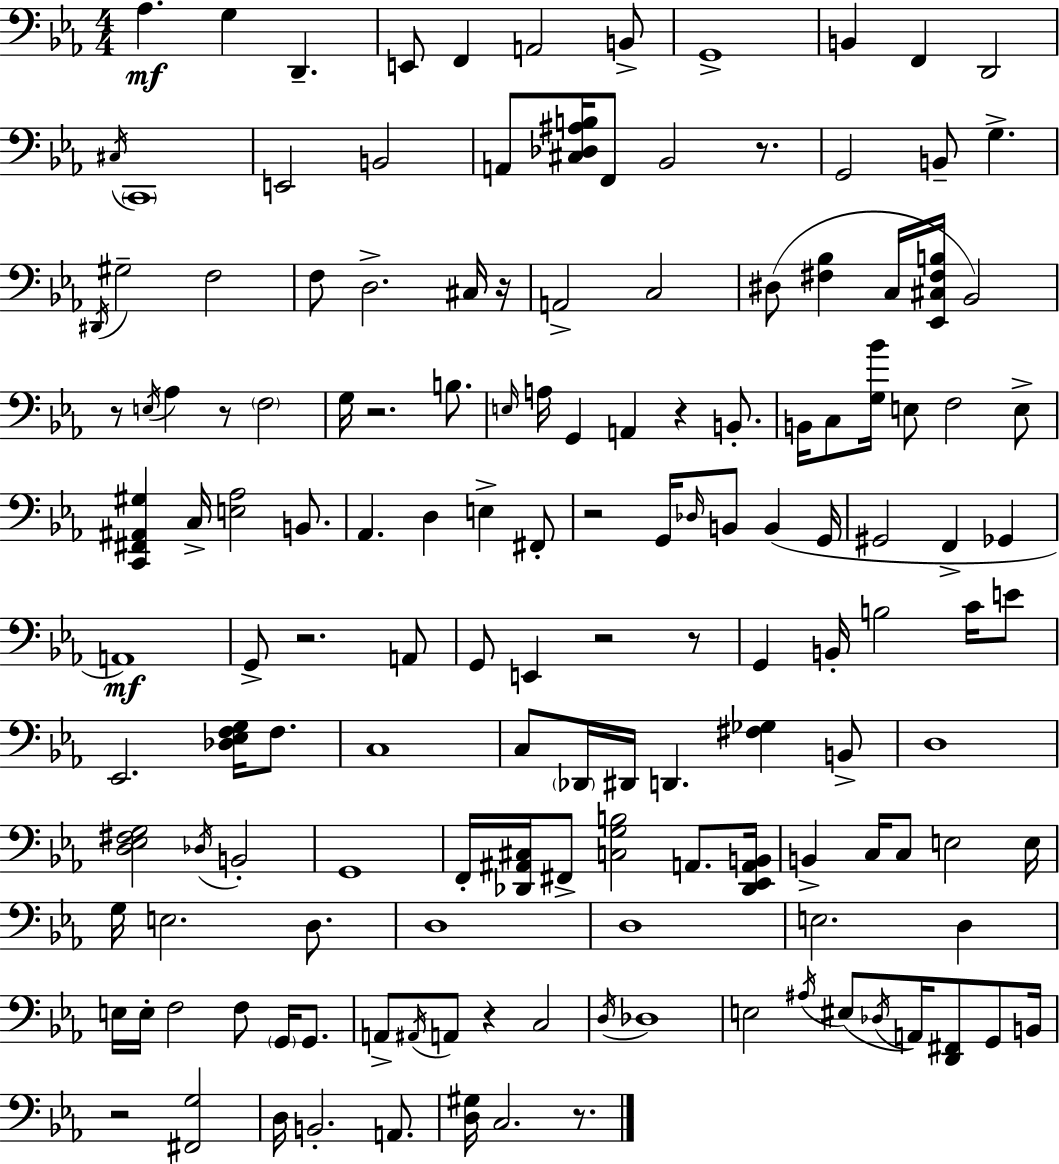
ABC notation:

X:1
T:
M:4/4
L:1/8
K:Eb clef=bass
!mf!A,3 G,2 !tenuto!D,,3 | =E,, F,,2 =A,,4 !accent!=B,, | !accent!G,,8 | =B,,2 F,,2 D,,4 |
{/^C,/2} =C,,8 | =E,,4 =B,,4 | =A,, [^C,_D,^A,=B,]/2 F,, _B,,4 z3/2 | G,,4 !tenuto!=B,, !accent!G,3 |
{/^D,,/2} !tenuto!^G,4 F,4 | F, !accent!D,6 ^C,/2 z/2 | !accent!=A,,4 C,4 | (^D, [^F,B,]2 C,/2 [E,,^C,^F,=B,]/2 _B,,4) |
z {/=E,/2} A,2 z F,4 | G,/2 z6 =B,3/2 | {=E,/2} =A,/2 G,,2 =A,,2 z2 .=B,,3/2 | =B,,/2 C, [G,_B]/2 =E, F,4 !accent!=E, |
[C,,^F,,^A,,^G,]2 !accent!C,/2 [=E,_A,]4 =B,,3/2 | A,,3 D,2 !accent!=E,2 .^F,, | z4 G,,/2 {_D,/2} =B,, (=B,,2 G,,/2 | ^G,,4 !accent!F,,2 _G,,2 |
!mf!=A,,8) | !accent!G,, z6 =A,, | G,, =E,,2 z4 z | G,,2 .=B,,/2 =B,4 C/2 =E |
E,,6 [_D,E,F,G,]/2 F,3/2 | C,8 | C, _D,,/2 ^D,,/2 =D,,3 [^F,_G,]2 !accent!=B,, | D,8 |
[D,E,^F,G,]4 {/_D,/2} .=B,,4 | G,,8 | .F,,/2 [_D,,^A,,^C,]/2 !accent!^F,, [=C,G,=B,]4 =A,,3/2 [_D,,E,,=A,,=B,,]/2 | !accent!=B,,2 C,/2 C, =E,4 =E,/2 |
G,/2 =E,6 D,3/2 | D,8 | D,8 | =E,6 D,2 |
=E,/2 .=E,/2 F,4 F, G,,/2 G,,3/2 | !accent!=A,, {/^A,,/2} =A,, z2 C,4 | {/D,/2} _D,8 | =E,4 {/^A,/2} (^E, {/_D,/2} =A,,/2) [=D,,^F,,] G,, =B,,/2 |
z4 [^F,,G,]4 | D,/2 .=B,,6 =A,,3/2 | [D,^G,]/2 C,6 z3/2 |]